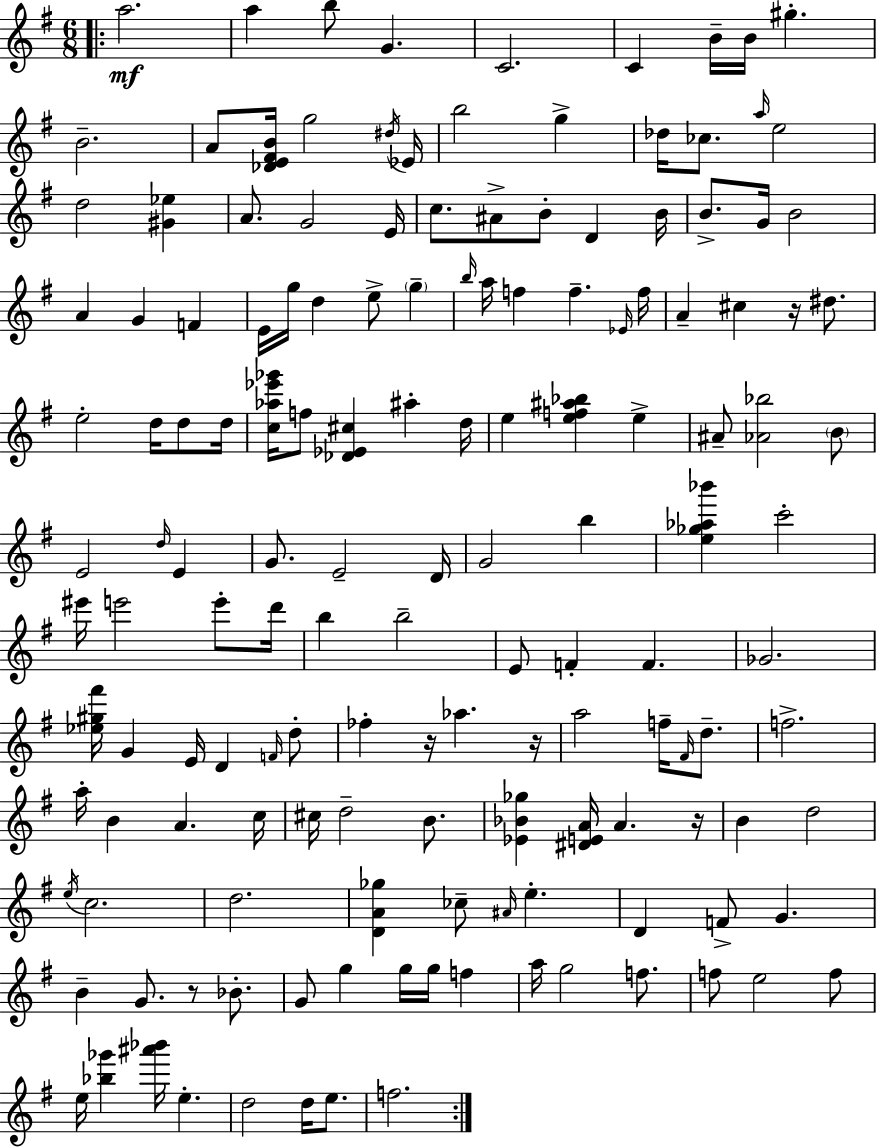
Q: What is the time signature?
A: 6/8